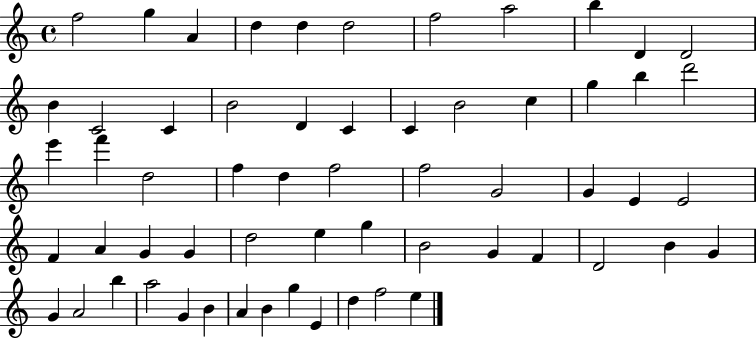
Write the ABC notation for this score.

X:1
T:
M:C
L:1/8
K:C
f4 g2 A2 | d2 d2 d4 | f4 a4 | b2 D2 D4 |
B2 C4 C2 | B4 D2 C2 | C2 B4 c2 | g2 b2 d'4 |
e'2 f'2 d4 | f2 d2 f4 | f4 G4 | G2 E2 E4 |
F2 A2 G2 G2 | d4 e2 g2 | B4 G2 F2 | D4 B2 G2 |
G2 A4 b2 | a4 G2 B2 | A2 B2 g2 E2 | d2 f4 e2 |]